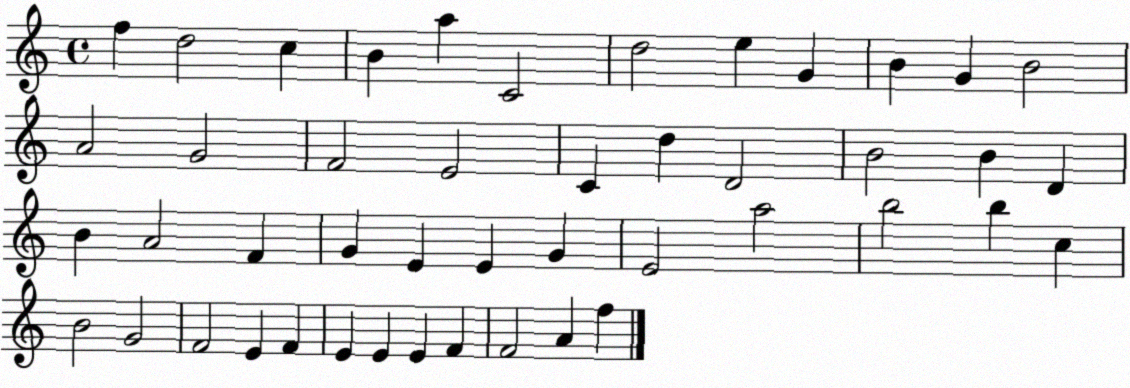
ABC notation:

X:1
T:
M:C
L:1/8
K:C
f2 d4 c2 | B2 a2 C4 | d4 e2 G2 | B2 G2 B4 |
A4 G4 | F4 E4 | C2 d2 D4 | B4 B2 D2 |
B2 A4 F2 | G2 E2 E2 G2 | E4 a4 | b4 b2 c2 |
B4 G4 | F4 E2 F2 | E2 E2 E2 F2 | F4 A2 f2 |]